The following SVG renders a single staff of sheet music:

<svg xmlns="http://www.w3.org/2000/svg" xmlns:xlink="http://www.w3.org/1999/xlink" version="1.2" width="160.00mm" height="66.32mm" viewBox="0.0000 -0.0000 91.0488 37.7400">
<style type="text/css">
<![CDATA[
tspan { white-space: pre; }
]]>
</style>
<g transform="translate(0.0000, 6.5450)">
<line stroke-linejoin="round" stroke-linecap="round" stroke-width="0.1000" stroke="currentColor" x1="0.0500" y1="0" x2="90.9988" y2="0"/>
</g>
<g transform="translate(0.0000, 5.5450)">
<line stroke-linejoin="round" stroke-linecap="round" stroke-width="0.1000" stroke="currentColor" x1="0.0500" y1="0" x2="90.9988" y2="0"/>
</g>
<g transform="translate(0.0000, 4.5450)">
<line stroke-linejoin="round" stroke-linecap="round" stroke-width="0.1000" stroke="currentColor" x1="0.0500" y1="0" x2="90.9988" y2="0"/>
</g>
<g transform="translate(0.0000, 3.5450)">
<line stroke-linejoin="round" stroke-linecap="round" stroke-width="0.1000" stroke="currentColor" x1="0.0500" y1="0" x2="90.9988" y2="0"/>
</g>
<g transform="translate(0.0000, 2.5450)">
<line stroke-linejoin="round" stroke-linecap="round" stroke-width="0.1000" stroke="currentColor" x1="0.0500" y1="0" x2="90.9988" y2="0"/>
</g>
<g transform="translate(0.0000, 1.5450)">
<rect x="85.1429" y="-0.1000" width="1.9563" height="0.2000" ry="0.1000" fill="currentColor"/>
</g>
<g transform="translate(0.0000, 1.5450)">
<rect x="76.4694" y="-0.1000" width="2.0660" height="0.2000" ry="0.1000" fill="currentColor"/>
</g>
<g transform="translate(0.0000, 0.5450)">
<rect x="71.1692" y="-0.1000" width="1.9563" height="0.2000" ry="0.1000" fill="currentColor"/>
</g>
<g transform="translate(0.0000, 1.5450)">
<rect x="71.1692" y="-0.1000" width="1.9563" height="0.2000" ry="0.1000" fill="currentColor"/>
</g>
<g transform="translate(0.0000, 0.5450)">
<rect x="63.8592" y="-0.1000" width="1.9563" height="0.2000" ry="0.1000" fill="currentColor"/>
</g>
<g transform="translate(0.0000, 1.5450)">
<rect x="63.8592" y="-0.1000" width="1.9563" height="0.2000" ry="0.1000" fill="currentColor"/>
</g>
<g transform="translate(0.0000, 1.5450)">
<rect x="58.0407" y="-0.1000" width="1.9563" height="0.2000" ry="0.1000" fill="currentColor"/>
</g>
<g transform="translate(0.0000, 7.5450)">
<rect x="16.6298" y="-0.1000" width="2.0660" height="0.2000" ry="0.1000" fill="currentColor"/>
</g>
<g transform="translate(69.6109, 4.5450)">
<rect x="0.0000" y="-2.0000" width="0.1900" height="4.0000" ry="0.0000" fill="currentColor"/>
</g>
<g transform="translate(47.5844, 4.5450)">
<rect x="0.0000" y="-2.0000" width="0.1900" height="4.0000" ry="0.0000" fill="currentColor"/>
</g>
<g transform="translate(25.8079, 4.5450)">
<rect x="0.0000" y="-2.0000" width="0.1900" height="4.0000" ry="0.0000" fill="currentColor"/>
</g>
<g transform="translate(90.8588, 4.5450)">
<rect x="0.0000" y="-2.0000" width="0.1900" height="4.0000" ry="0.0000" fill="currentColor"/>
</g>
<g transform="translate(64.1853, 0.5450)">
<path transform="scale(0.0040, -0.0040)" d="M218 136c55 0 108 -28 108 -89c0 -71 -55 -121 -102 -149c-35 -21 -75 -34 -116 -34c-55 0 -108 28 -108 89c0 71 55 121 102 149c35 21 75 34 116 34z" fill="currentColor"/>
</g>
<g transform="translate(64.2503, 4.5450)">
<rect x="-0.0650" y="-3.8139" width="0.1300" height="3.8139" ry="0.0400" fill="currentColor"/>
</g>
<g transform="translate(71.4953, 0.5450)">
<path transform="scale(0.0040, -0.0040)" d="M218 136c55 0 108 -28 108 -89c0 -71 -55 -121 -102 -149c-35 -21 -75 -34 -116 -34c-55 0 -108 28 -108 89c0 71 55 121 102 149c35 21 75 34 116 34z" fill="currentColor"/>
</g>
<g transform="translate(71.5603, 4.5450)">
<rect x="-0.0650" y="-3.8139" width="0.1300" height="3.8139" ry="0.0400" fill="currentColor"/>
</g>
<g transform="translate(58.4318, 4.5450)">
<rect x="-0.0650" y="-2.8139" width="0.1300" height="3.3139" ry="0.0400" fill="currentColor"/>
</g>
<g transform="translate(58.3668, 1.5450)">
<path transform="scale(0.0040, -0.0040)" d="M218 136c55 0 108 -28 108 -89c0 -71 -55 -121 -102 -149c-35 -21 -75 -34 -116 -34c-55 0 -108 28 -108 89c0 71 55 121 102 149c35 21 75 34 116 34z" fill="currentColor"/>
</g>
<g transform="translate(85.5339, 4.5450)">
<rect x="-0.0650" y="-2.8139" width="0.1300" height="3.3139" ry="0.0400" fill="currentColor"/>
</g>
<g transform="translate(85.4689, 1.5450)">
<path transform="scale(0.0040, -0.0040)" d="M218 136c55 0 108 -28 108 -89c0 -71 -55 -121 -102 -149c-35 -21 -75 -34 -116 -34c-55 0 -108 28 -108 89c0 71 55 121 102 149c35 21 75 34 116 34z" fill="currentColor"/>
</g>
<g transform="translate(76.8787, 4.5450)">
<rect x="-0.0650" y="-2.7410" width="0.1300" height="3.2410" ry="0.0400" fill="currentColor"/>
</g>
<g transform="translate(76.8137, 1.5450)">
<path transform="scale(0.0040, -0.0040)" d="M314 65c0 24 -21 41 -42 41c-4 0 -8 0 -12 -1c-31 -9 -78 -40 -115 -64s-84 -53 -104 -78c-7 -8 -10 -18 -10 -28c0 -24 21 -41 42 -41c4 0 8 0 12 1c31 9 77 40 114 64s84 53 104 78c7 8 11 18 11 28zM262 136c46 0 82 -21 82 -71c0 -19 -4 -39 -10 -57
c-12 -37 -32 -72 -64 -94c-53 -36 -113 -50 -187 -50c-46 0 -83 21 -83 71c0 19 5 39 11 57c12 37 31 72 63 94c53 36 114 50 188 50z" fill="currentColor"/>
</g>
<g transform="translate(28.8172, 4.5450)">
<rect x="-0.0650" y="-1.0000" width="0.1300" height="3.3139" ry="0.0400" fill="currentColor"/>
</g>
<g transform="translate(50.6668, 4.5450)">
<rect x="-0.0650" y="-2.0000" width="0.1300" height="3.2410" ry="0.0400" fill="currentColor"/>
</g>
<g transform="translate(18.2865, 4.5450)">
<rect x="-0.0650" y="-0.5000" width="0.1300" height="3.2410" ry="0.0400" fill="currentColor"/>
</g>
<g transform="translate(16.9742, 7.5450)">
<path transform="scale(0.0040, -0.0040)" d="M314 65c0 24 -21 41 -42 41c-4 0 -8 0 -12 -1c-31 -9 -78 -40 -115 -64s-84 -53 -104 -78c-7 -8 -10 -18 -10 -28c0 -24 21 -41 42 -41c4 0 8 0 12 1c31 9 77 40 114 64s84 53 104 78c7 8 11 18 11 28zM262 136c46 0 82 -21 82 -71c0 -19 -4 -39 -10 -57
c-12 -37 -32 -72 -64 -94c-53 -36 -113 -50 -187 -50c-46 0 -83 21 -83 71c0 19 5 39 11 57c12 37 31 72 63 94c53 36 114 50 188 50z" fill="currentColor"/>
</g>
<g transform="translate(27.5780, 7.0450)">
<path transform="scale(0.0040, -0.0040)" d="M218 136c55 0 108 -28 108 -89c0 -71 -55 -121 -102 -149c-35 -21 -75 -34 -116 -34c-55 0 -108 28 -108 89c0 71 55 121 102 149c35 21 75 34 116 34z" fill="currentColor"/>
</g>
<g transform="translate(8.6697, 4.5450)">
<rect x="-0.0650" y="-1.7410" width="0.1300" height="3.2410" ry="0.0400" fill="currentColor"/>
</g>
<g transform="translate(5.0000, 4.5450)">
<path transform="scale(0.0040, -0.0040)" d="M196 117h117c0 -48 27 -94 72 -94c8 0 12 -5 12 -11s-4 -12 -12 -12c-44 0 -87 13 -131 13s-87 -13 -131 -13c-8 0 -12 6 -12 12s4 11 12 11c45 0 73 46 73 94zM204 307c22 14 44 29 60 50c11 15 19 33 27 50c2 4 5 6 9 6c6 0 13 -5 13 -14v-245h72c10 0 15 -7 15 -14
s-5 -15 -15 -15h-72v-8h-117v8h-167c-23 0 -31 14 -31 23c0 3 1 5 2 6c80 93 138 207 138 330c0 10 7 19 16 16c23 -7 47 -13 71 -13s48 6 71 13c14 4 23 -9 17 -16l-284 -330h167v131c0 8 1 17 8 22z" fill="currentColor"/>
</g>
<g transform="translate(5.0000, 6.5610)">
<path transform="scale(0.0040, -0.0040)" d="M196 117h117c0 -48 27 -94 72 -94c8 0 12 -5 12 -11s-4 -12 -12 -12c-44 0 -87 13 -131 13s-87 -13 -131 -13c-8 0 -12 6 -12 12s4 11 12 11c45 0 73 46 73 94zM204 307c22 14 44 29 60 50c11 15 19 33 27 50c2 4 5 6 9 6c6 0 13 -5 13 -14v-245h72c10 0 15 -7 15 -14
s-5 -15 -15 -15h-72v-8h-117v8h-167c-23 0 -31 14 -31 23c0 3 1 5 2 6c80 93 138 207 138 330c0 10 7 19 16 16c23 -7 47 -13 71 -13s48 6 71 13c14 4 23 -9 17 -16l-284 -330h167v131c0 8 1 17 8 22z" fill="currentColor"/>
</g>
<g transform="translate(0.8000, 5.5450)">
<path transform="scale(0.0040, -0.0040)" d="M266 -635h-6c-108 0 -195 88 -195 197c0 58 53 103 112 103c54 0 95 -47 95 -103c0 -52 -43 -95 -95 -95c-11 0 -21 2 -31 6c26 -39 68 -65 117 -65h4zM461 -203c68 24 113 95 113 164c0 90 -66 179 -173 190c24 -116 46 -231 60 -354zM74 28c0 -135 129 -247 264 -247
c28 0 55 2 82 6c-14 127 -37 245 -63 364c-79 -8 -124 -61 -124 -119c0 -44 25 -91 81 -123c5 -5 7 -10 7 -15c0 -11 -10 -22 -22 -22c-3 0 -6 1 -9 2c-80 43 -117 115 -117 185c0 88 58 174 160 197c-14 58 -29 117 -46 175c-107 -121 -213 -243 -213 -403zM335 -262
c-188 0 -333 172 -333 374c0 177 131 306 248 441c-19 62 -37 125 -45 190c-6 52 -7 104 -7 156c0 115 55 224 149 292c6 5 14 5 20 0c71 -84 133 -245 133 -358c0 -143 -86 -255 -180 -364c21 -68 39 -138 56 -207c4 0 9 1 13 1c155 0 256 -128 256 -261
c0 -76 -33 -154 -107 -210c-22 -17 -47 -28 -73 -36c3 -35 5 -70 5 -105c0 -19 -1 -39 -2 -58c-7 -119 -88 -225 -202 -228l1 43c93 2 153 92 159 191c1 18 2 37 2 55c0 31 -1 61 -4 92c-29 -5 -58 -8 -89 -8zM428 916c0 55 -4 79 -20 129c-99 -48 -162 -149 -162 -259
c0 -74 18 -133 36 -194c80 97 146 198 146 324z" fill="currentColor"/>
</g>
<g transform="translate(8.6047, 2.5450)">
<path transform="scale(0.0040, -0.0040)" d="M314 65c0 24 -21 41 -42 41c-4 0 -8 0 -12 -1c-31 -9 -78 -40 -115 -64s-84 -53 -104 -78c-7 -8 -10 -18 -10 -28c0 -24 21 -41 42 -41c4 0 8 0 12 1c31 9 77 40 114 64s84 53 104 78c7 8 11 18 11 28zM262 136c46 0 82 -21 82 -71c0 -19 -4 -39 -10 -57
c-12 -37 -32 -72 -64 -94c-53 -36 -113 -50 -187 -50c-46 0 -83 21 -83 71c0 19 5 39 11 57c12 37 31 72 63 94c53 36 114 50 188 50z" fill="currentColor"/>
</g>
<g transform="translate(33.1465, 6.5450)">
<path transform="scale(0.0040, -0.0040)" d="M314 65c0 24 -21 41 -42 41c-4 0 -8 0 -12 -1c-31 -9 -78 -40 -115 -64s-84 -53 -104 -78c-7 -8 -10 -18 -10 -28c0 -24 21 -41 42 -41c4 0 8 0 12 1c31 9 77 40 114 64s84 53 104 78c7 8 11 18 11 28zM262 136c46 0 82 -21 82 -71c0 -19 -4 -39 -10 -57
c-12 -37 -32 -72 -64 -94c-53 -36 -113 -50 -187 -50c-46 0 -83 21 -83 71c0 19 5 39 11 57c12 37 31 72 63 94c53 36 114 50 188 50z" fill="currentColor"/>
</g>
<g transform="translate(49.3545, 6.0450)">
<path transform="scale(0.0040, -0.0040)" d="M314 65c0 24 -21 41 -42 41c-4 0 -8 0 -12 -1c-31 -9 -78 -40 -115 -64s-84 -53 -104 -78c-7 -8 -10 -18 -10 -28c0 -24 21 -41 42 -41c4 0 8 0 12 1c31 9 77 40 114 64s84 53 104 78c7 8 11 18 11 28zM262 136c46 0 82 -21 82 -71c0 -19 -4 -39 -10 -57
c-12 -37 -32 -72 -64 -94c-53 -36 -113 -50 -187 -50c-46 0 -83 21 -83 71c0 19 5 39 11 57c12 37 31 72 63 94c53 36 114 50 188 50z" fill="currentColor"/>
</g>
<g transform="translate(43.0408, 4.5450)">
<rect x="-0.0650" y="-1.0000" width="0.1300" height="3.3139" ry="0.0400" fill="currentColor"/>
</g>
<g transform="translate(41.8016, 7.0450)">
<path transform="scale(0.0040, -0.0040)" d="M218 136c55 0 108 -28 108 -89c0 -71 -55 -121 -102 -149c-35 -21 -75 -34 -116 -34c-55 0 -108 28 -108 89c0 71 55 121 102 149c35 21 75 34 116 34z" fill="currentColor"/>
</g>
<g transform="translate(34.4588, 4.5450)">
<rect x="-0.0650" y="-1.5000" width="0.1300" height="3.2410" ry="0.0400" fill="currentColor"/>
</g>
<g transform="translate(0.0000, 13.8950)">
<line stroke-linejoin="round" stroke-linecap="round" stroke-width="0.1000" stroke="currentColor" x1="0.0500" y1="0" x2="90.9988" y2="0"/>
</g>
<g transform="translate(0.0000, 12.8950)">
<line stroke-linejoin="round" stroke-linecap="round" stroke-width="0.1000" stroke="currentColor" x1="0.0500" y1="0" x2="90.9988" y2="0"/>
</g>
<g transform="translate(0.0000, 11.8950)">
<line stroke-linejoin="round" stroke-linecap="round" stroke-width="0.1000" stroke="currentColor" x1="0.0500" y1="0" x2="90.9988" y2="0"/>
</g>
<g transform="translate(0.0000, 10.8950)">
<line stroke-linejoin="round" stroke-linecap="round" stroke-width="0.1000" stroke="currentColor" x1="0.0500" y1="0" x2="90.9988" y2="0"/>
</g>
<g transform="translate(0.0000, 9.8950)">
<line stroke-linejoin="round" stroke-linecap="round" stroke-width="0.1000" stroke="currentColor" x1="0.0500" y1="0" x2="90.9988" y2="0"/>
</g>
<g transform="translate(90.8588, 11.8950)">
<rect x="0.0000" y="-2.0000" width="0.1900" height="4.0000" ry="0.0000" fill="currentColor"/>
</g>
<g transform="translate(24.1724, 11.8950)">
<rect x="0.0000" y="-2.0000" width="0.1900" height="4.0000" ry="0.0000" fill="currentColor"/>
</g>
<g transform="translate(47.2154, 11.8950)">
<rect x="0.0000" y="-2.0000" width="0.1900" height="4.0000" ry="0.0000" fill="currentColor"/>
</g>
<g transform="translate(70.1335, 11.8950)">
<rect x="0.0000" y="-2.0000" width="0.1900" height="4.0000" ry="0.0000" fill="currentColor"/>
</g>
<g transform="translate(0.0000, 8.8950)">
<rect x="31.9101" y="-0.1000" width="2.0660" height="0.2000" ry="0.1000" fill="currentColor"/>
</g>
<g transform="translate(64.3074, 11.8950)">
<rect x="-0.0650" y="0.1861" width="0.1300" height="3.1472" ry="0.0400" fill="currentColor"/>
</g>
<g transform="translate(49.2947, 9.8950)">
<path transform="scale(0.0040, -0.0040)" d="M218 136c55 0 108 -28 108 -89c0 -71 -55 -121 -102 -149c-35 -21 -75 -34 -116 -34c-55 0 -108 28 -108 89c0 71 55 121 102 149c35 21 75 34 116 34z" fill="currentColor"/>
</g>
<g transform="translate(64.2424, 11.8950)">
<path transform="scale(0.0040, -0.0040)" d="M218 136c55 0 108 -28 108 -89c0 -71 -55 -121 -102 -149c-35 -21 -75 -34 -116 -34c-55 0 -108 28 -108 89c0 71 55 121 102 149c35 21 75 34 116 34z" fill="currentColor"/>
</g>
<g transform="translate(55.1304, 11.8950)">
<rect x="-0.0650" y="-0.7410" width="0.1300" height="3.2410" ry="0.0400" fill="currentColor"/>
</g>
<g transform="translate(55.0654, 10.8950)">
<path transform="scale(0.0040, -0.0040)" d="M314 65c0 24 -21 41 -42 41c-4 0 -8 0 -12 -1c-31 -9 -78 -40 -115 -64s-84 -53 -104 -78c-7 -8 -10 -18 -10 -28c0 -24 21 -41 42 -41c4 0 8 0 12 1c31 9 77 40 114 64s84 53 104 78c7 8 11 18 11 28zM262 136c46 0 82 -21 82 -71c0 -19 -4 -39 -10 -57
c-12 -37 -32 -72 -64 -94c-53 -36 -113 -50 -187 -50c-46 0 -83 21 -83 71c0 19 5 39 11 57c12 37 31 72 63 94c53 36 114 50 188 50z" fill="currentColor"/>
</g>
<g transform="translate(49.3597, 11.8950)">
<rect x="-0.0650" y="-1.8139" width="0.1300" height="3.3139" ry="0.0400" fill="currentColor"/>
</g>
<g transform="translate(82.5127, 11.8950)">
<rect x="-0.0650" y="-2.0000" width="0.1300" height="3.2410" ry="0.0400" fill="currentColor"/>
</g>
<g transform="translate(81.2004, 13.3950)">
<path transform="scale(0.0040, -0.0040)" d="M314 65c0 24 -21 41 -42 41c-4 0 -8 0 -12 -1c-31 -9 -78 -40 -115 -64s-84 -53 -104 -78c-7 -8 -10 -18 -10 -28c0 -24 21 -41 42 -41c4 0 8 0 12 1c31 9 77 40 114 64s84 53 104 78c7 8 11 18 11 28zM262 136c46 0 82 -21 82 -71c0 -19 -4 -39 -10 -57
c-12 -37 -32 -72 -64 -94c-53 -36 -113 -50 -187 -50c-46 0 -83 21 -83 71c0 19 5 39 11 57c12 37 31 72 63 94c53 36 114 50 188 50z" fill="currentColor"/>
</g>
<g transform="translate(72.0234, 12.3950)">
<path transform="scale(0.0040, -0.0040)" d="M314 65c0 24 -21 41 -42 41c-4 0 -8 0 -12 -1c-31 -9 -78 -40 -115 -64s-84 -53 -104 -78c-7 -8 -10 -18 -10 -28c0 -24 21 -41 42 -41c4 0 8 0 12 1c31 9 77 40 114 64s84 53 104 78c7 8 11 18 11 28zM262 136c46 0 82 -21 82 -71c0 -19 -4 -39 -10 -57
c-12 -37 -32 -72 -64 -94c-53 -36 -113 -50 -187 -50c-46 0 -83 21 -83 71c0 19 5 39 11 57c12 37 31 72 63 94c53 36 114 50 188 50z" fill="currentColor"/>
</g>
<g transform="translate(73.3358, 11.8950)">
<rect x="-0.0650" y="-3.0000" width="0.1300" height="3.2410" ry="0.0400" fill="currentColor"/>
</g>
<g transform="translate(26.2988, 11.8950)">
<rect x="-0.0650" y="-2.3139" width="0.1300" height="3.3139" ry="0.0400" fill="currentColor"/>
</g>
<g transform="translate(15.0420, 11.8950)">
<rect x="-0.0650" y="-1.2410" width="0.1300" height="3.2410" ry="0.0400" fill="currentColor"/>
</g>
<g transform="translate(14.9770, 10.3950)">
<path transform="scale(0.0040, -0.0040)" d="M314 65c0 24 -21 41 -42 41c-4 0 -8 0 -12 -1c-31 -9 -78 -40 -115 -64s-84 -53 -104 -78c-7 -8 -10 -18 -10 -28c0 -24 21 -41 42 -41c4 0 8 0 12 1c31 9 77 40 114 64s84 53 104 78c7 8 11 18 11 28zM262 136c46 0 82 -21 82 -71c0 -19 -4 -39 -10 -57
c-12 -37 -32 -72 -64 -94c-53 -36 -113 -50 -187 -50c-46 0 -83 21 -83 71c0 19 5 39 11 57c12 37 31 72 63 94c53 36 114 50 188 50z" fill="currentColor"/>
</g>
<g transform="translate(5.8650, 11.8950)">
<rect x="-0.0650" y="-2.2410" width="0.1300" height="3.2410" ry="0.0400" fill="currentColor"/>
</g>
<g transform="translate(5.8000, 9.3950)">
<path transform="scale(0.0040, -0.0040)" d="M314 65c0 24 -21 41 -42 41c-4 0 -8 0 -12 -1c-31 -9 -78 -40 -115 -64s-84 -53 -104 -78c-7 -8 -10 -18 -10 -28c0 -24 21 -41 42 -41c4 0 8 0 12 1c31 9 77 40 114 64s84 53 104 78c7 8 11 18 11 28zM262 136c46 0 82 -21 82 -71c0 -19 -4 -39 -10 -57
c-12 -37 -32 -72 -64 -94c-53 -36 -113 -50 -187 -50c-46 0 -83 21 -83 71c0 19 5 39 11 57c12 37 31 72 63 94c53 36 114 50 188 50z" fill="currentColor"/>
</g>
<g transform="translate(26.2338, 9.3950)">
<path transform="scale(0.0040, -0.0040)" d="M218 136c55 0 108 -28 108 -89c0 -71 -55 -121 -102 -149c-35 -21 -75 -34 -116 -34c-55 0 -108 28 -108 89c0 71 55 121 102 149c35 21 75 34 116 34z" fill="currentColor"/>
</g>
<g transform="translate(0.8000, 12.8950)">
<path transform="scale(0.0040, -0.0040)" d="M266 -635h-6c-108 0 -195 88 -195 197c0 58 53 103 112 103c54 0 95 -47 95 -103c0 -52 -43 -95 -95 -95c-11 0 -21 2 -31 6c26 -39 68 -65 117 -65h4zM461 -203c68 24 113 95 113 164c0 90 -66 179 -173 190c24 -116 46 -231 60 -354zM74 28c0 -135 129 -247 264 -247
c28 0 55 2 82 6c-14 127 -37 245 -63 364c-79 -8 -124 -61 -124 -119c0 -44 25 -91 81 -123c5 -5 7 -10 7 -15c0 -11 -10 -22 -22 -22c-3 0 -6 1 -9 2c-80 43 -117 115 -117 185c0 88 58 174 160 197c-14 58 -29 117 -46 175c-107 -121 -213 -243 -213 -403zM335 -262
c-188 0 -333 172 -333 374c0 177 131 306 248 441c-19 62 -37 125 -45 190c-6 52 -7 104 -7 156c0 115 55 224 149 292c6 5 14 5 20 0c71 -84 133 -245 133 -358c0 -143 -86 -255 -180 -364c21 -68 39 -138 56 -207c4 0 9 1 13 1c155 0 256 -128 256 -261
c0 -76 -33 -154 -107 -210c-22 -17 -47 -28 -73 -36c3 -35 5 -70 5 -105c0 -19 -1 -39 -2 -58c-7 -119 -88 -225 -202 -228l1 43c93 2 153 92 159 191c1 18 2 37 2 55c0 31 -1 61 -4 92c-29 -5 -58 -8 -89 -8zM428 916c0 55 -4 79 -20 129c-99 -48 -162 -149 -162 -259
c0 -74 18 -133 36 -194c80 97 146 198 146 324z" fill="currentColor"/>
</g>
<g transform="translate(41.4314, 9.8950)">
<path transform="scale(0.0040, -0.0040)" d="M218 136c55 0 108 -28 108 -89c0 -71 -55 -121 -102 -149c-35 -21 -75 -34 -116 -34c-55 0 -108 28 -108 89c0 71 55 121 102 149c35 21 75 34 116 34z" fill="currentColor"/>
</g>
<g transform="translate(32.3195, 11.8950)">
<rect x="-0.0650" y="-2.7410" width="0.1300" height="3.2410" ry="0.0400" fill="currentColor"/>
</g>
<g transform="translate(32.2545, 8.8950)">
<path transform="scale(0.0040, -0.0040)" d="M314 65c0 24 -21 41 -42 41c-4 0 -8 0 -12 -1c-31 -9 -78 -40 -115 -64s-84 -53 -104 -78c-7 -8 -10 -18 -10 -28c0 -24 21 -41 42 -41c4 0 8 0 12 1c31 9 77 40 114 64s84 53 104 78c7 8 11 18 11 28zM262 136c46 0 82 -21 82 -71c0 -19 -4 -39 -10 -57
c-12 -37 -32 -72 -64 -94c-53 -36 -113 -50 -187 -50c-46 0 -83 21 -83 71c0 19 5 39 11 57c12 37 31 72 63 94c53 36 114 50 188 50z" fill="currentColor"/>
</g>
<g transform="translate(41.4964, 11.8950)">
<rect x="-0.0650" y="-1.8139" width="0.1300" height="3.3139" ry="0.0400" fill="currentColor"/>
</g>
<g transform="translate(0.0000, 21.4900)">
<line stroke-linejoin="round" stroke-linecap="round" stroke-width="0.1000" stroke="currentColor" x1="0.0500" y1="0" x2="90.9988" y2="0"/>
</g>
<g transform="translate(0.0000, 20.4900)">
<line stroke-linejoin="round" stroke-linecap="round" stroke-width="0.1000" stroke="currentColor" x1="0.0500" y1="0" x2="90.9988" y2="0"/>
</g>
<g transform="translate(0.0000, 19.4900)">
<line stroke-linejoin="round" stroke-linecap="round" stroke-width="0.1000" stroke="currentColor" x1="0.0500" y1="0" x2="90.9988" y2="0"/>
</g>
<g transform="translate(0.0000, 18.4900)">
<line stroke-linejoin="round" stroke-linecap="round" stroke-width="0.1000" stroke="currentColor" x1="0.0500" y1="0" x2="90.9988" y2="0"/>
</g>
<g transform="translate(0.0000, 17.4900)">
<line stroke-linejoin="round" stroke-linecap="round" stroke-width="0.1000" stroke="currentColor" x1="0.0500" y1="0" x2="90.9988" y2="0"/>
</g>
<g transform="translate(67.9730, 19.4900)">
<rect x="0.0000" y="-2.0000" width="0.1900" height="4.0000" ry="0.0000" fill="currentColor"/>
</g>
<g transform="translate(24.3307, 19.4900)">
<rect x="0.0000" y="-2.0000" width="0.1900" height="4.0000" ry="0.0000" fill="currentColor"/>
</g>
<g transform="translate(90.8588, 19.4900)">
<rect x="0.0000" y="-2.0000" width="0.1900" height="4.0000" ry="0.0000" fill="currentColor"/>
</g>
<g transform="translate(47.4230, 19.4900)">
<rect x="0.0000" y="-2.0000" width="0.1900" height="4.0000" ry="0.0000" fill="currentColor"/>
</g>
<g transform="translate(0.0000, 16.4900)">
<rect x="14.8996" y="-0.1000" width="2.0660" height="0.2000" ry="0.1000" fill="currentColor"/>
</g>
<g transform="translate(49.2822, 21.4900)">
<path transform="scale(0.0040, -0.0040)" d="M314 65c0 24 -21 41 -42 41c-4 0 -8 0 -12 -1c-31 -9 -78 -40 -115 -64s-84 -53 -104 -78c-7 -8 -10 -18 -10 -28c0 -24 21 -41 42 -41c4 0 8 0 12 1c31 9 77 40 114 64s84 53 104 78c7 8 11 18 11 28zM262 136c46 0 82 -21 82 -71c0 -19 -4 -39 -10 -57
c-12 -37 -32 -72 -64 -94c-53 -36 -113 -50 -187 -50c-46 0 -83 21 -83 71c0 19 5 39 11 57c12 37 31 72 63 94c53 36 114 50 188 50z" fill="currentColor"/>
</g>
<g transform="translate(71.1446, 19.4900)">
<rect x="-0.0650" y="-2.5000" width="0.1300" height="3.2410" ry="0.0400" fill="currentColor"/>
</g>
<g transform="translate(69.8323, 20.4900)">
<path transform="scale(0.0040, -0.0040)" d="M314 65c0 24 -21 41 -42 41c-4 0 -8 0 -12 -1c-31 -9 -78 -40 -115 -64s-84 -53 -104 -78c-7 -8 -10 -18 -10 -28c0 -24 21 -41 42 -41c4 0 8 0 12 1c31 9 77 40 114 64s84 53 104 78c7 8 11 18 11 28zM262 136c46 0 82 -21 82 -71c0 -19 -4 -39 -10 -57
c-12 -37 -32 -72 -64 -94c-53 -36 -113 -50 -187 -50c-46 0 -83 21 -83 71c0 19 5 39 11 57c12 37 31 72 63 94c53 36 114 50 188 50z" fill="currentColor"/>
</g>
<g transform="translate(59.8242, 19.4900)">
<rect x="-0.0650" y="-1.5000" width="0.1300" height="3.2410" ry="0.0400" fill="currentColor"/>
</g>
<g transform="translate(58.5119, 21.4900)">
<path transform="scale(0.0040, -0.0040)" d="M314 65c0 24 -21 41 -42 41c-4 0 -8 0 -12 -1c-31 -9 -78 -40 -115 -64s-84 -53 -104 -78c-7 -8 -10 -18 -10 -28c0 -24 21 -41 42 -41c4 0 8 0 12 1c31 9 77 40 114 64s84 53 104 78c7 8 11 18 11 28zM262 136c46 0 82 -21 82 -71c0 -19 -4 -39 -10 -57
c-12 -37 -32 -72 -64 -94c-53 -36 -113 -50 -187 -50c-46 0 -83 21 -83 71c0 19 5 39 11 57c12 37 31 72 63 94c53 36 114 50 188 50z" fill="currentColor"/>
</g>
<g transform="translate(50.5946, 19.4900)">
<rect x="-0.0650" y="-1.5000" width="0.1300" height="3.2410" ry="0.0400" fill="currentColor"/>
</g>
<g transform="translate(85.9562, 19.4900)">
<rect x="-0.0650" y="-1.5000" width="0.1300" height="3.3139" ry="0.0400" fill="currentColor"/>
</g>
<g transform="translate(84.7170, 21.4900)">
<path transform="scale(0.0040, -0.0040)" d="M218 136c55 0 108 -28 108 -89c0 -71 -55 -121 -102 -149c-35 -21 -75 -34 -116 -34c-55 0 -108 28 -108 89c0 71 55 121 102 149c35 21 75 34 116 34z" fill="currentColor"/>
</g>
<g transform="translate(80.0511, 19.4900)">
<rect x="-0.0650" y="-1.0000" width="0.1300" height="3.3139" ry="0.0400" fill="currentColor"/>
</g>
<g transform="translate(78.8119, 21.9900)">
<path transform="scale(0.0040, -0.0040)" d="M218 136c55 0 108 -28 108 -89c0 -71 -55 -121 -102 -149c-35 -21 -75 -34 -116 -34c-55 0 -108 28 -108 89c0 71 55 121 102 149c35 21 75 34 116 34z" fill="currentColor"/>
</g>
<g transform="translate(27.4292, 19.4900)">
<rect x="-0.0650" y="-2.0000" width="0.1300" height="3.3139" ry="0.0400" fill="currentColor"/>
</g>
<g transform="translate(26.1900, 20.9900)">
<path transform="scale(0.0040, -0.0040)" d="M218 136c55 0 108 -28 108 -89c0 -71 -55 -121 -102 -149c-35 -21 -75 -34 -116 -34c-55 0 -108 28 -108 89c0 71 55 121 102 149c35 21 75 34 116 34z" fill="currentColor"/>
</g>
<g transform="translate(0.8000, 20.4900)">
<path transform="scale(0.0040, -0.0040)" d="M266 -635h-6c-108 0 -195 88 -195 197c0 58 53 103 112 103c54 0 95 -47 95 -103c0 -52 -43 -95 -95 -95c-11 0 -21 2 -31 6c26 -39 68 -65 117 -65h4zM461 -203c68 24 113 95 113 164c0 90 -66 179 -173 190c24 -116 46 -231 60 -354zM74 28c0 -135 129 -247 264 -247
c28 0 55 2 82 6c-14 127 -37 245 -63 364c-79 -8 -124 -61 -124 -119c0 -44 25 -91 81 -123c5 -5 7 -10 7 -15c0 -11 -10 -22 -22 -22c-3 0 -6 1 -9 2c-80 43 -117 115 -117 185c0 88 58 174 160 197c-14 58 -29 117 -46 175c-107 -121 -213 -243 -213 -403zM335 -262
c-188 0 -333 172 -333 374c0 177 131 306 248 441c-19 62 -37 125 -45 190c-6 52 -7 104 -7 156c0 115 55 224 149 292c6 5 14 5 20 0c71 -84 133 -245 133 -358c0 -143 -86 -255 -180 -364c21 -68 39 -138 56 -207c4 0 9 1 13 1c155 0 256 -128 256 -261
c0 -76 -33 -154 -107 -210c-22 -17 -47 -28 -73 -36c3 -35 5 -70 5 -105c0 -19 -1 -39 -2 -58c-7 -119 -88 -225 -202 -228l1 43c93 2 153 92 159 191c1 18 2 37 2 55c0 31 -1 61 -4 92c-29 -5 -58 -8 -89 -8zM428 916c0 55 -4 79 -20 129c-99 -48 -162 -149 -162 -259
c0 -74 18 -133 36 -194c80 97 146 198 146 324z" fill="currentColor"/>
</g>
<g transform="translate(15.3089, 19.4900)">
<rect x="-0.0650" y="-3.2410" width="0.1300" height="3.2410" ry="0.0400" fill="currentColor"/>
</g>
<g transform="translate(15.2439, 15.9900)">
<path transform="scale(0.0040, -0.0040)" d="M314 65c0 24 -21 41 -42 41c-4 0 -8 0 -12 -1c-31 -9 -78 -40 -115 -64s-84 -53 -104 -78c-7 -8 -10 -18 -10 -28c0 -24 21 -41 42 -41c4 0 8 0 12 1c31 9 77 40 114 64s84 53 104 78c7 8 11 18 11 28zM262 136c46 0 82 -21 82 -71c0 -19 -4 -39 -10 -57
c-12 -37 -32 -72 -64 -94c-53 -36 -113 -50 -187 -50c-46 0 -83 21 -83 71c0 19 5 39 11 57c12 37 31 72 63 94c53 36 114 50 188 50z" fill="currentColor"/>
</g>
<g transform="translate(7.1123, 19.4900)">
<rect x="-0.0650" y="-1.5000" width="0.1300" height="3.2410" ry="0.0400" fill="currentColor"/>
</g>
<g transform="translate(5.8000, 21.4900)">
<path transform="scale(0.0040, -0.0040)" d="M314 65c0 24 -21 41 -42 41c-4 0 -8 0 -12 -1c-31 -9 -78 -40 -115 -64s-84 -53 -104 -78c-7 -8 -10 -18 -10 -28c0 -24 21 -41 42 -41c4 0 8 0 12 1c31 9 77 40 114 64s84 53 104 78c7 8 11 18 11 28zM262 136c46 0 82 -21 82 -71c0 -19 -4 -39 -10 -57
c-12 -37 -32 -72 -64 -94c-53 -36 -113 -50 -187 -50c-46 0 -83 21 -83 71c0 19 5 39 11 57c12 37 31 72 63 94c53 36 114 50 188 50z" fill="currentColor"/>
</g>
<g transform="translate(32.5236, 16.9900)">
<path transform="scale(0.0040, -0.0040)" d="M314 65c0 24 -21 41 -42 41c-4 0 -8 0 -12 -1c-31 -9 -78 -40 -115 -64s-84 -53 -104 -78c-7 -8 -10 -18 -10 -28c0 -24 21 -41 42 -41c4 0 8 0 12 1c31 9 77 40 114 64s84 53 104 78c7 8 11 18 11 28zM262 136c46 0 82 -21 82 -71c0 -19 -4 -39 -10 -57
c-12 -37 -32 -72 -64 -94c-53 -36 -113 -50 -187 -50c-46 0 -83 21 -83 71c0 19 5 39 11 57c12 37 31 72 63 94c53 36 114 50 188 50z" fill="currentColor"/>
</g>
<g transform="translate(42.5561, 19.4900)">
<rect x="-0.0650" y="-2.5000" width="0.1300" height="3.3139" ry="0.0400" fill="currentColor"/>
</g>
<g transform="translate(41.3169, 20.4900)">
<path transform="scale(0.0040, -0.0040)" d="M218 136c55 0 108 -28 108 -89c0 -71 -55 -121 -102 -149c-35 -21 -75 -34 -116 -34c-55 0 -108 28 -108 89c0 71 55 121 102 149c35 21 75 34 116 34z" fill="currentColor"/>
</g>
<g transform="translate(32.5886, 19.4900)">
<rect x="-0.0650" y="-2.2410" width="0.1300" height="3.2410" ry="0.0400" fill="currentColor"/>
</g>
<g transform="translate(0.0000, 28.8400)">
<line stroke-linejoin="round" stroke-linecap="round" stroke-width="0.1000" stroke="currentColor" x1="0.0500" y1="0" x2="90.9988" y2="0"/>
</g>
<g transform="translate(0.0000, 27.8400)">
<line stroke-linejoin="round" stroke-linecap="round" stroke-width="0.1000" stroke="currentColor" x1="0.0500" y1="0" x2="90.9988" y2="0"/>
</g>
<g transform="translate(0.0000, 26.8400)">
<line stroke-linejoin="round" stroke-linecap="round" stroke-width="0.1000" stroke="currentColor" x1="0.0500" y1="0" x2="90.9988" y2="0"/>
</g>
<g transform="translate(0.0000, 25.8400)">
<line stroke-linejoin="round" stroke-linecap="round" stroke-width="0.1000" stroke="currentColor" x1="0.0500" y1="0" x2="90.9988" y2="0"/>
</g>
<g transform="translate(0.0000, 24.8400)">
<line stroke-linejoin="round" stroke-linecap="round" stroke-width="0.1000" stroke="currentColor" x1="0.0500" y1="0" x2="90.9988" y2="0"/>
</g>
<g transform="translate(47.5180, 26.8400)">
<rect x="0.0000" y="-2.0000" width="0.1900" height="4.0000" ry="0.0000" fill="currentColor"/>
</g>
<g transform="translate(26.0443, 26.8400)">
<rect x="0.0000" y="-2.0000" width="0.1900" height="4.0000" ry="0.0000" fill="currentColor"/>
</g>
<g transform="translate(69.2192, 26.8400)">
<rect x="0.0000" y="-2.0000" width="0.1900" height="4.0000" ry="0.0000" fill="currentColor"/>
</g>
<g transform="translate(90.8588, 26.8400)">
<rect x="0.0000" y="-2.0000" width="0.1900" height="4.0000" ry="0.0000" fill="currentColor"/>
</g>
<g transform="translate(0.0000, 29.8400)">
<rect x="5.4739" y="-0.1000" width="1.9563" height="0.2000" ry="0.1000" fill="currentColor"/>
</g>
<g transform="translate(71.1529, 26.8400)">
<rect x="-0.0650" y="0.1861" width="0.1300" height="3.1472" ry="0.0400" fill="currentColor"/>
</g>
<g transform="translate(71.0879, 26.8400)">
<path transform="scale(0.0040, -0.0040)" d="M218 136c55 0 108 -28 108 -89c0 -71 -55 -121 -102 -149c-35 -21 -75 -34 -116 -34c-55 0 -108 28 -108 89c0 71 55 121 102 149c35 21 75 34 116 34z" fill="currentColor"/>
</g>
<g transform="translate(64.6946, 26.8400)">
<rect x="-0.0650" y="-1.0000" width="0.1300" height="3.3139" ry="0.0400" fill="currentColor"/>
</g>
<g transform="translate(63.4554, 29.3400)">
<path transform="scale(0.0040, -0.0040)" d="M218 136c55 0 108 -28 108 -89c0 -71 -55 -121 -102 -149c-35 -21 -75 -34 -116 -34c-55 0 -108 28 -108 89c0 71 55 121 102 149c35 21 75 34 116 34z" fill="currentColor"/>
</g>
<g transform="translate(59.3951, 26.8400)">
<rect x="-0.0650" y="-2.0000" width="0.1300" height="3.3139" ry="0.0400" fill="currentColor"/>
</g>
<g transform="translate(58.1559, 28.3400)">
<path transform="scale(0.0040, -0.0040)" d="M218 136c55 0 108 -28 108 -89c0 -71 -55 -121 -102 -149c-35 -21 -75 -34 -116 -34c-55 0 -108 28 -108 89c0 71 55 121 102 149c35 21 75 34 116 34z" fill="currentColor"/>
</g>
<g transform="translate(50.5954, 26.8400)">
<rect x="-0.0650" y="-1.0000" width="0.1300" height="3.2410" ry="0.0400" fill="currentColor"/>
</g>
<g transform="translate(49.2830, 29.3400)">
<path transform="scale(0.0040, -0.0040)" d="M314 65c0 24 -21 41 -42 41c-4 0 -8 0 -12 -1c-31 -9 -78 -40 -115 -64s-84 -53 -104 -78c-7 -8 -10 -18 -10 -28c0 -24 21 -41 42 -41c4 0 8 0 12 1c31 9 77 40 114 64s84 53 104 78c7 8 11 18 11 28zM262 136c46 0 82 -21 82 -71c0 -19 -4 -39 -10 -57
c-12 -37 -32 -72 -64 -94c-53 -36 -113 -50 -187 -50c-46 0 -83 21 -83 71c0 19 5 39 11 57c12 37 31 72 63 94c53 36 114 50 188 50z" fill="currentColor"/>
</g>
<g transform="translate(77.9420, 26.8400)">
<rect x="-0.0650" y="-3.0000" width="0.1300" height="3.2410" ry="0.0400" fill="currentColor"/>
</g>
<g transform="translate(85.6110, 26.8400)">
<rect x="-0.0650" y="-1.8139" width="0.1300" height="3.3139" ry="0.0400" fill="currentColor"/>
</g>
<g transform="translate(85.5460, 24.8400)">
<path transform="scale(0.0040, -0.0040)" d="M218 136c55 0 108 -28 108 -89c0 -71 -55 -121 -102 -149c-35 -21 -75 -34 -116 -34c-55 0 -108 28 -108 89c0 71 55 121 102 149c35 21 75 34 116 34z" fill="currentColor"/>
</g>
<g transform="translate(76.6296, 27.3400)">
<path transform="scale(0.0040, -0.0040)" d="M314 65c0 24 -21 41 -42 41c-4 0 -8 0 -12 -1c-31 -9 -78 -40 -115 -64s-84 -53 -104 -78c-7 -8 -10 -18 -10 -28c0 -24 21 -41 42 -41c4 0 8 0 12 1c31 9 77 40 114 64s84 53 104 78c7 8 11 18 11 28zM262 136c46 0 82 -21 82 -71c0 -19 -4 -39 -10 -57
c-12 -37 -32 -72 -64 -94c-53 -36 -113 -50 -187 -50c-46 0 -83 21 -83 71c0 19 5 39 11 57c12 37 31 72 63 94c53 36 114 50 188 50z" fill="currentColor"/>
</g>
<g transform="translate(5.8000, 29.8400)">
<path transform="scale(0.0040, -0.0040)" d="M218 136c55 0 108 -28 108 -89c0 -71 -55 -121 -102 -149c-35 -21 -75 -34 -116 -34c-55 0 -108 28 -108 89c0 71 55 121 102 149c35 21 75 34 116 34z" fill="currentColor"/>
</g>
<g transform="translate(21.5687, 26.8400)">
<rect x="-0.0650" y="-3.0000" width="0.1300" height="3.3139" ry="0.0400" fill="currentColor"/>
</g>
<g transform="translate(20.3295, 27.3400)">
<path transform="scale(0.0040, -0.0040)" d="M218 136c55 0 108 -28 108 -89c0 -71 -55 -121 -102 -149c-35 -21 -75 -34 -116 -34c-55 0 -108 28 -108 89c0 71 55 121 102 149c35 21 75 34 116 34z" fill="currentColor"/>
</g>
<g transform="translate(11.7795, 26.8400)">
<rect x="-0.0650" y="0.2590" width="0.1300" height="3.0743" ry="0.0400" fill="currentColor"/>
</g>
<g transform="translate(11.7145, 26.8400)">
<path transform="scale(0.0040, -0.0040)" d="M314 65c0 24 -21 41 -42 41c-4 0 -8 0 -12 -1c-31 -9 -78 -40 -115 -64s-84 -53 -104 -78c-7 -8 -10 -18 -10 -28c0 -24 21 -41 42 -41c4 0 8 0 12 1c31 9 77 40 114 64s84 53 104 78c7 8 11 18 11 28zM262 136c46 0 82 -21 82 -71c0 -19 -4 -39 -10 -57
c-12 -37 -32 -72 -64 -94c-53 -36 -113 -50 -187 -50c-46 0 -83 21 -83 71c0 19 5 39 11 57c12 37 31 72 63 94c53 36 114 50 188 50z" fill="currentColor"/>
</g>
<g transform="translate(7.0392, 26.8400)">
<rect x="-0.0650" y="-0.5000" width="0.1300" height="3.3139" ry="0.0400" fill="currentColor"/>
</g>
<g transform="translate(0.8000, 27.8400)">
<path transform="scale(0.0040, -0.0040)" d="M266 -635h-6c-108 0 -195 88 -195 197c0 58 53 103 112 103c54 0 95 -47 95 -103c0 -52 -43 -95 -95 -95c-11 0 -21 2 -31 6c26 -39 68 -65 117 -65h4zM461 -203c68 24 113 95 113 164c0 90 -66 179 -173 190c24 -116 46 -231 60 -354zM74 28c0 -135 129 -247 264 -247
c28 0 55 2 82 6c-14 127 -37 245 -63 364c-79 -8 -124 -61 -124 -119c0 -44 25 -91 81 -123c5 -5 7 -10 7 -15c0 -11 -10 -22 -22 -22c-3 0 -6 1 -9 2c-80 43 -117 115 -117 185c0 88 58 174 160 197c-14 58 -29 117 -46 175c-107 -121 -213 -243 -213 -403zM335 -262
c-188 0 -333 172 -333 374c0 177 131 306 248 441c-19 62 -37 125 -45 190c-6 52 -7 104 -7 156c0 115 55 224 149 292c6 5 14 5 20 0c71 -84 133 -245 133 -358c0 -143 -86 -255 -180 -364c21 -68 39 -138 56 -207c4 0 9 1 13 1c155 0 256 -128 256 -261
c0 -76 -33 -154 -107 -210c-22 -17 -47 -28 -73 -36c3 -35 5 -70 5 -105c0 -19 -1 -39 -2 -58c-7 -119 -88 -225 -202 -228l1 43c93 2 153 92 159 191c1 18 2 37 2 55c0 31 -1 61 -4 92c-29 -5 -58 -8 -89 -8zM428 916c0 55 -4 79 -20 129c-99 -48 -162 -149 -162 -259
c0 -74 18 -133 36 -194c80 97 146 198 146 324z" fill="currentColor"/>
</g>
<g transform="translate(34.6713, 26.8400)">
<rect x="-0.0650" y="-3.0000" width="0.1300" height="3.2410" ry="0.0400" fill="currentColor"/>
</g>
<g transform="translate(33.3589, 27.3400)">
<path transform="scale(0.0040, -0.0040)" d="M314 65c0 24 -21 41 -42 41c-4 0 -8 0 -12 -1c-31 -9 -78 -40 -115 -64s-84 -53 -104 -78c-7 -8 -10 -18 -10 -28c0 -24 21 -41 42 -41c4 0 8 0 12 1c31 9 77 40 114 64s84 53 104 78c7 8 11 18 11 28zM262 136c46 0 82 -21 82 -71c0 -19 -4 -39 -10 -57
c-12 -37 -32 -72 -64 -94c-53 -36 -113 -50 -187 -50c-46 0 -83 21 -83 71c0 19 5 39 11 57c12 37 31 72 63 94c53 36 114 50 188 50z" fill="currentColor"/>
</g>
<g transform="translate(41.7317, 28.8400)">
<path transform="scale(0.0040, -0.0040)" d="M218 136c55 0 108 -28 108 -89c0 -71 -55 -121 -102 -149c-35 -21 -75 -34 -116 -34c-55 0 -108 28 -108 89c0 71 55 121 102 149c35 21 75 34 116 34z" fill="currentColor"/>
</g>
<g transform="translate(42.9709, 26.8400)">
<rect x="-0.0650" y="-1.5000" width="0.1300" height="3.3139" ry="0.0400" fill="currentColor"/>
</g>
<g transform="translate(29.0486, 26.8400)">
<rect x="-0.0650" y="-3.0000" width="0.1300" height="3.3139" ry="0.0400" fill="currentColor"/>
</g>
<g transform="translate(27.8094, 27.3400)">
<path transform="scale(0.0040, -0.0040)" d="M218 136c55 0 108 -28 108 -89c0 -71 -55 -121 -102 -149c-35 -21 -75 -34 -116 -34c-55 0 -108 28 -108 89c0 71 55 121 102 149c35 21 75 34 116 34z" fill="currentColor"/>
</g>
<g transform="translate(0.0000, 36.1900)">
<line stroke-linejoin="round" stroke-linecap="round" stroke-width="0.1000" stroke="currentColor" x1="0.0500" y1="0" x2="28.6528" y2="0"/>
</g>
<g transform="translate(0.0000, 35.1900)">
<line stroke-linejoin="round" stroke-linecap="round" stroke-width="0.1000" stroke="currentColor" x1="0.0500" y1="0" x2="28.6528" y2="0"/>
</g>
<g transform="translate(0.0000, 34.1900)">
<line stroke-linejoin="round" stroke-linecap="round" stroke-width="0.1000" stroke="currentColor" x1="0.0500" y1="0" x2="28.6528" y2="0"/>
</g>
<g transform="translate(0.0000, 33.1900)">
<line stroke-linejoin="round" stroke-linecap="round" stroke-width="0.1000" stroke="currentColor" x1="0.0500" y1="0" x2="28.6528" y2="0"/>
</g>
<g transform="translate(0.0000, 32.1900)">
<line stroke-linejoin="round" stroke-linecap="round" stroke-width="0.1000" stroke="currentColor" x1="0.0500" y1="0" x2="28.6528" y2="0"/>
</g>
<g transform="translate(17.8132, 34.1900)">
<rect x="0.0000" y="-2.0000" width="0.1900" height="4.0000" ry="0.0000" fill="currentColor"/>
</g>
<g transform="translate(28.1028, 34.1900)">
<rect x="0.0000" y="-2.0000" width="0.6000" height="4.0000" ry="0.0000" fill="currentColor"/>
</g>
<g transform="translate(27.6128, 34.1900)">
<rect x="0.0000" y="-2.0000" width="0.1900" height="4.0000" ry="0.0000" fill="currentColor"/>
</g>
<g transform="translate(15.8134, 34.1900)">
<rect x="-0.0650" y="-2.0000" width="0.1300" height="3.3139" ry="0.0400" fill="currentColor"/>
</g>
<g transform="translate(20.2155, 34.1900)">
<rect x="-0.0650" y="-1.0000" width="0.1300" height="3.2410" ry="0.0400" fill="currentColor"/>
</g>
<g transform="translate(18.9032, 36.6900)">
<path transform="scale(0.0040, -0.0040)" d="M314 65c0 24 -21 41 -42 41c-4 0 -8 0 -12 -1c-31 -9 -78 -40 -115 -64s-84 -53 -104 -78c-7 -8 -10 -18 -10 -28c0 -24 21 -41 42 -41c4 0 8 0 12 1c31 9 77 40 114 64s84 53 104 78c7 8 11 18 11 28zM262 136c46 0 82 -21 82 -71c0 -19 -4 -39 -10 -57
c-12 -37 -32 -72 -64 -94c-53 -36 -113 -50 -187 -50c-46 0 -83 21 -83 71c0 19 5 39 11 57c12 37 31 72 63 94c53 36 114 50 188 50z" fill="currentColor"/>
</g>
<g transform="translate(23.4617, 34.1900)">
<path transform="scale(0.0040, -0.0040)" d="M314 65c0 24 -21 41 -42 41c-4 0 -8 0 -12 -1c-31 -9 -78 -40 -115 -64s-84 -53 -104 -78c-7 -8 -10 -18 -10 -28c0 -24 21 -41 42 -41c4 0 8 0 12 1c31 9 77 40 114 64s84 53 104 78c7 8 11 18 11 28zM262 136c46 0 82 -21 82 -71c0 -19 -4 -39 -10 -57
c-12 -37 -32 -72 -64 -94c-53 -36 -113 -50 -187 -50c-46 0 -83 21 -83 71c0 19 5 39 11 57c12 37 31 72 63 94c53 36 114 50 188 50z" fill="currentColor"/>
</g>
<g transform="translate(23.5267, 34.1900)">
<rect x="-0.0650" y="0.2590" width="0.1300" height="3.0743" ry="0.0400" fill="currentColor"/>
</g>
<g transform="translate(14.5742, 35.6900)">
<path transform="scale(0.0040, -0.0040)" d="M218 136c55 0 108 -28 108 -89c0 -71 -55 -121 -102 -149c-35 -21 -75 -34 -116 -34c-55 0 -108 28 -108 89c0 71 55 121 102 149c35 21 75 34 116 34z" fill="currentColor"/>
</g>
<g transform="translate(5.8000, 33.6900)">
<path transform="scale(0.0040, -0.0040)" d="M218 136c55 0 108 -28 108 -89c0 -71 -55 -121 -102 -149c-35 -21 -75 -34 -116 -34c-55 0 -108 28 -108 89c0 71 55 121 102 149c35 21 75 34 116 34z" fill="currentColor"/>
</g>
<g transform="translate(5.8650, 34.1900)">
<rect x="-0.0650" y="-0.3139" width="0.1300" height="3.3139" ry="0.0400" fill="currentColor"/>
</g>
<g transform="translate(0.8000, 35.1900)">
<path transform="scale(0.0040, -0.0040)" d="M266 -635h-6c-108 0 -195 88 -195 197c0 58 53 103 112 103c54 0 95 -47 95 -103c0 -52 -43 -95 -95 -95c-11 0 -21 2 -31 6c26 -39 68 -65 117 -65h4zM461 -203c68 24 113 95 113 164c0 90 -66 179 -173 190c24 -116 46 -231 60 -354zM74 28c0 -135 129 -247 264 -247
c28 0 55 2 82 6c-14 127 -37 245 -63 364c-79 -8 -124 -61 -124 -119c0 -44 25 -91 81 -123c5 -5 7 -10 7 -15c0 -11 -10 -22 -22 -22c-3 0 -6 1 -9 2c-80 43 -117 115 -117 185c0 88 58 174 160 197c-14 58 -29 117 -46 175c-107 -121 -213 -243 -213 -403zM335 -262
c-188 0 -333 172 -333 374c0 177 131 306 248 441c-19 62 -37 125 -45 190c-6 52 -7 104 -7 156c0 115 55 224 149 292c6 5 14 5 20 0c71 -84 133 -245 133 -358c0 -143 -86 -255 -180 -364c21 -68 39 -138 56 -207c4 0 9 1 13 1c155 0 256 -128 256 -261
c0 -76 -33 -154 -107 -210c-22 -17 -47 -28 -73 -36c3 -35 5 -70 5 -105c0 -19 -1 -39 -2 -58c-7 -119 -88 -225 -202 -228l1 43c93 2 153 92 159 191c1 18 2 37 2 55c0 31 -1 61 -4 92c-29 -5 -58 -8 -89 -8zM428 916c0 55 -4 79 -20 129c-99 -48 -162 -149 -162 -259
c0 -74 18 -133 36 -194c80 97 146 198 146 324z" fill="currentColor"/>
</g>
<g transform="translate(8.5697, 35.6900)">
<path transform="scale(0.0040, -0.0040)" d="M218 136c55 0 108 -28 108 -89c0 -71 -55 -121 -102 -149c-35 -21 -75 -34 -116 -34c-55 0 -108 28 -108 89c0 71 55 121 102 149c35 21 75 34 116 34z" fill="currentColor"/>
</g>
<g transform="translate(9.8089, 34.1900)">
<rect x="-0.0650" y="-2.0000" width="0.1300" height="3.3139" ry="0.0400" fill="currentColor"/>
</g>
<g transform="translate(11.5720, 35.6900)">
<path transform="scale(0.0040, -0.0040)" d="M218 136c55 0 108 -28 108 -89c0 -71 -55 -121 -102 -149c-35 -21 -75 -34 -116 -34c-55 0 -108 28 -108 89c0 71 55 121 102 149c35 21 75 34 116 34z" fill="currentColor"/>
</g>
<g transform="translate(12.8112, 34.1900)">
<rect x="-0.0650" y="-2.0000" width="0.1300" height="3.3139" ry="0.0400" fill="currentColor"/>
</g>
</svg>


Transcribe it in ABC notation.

X:1
T:
M:4/4
L:1/8
K:C
f4 C4 | D2 E4 D2 | F4 a2 c'2 | c'2 a4 a2 |
g4 e4 | g2 a4 f2 | f2 d4 B2 | A4 F4 |
E4 b4 | F2 g4 G2 | E4 E4 | G4 D2 E2 |
C2 B4 A2 | A2 A4 E2 | D4 F2 D2 | B2 A4 f2 |
c2 F2 F2 F2 | D4 B4 |]